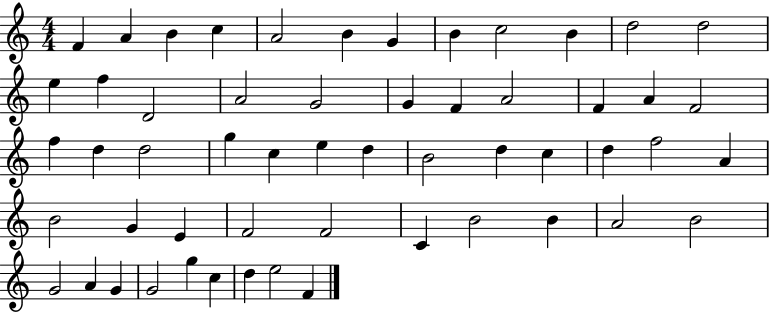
X:1
T:
M:4/4
L:1/8
K:C
F2 A2 B2 c2 | A4 B2 G2 | B2 c4 B2 | d4 d4 |
e2 f2 D4 | A4 G4 | G2 F2 A4 | F2 A2 F4 |
f2 d2 d4 | g2 c2 e2 d2 | B4 d2 c2 | d2 f4 A2 |
B4 G2 E2 | F4 F4 | C2 B4 B2 | A4 B4 |
G4 A2 G2 | G4 g2 c2 | d2 e4 F2 |]